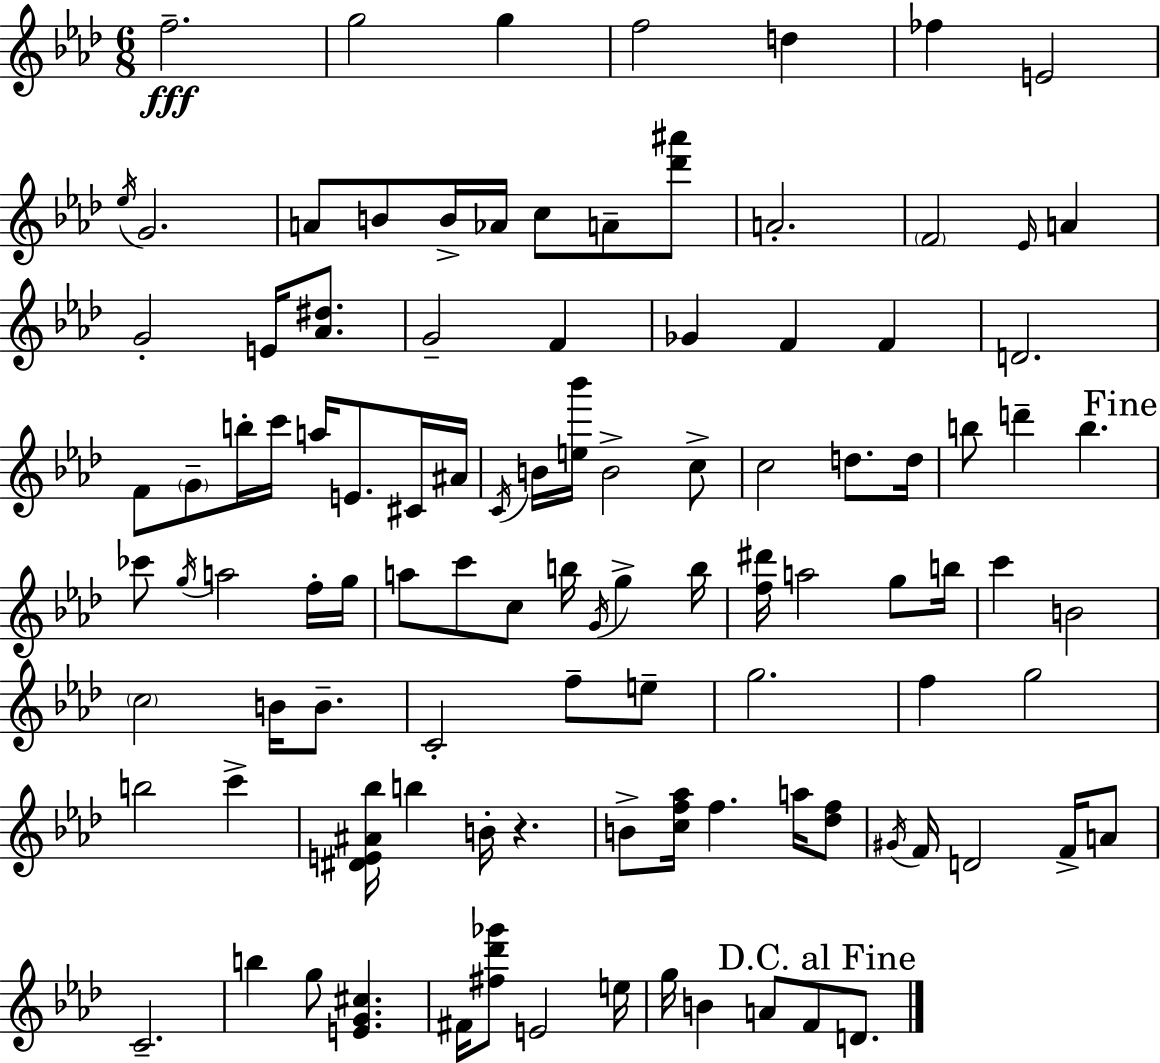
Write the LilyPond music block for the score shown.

{
  \clef treble
  \numericTimeSignature
  \time 6/8
  \key f \minor
  f''2.--\fff | g''2 g''4 | f''2 d''4 | fes''4 e'2 | \break \acciaccatura { ees''16 } g'2. | a'8 b'8 b'16-> aes'16 c''8 a'8-- <des''' ais'''>8 | a'2.-. | \parenthesize f'2 \grace { ees'16 } a'4 | \break g'2-. e'16 <aes' dis''>8. | g'2-- f'4 | ges'4 f'4 f'4 | d'2. | \break f'8 \parenthesize g'8-- b''16-. c'''16 a''16 e'8. cis'16 ais'16 | \acciaccatura { c'16 } b'16 <e'' bes'''>16 b'2-> c''8-> | c''2 d''8. d''16 | b''8 d'''4-- b''4. | \break \once \override Score.RehearsalMark.break-visibility = #begin-of-line-invisible \once \override Score.RehearsalMark.self-alignment-X = #RIGHT \mark "Fine" ces'''8 \acciaccatura { g''16 } a''2 f''16-. g''16 | a''8 c'''8 c''8 b''16 \acciaccatura { g'16 } g''4-> b''16 | <f'' dis'''>16 a''2 g''8 b''16 | c'''4 b'2 | \break \parenthesize c''2 b'16 b'8.-- | c'2-. f''8-- e''8-- | g''2. | f''4 g''2 | \break b''2 c'''4-> | <dis' e' ais' bes''>16 b''4 b'16-. r4. | b'8-> <c'' f'' aes''>16 f''4. a''16 <des'' f''>8 | \acciaccatura { gis'16 } f'16 d'2 f'16-> a'8 | \break c'2.-- | b''4 g''8 <e' g' cis''>4. | fis'16 <fis'' des''' ges'''>8 e'2 e''16 | g''16 b'4 a'8 f'8 d'8. | \break \once \override Score.RehearsalMark.break-visibility = #begin-of-line-invisible \once \override Score.RehearsalMark.self-alignment-X = #RIGHT \mark "D.C. al Fine" \bar "|."
}